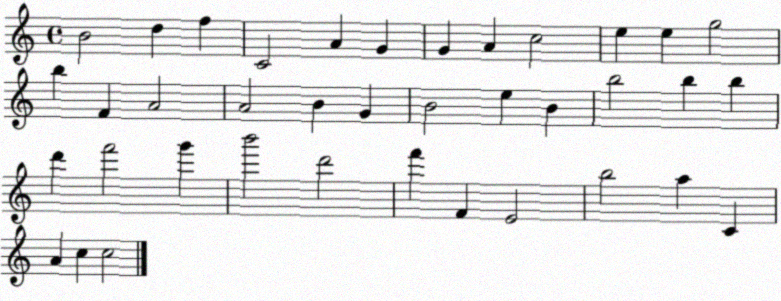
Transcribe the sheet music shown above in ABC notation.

X:1
T:
M:C
L:1/8
K:C
B4 d2 f2 | C4 A2 G2 | G2 A2 c4 | e2 e2 g4 |
b2 F2 A4 | A4 B2 G2 | B4 e2 B2 | b4 b2 b2 |
d'2 f'4 g'2 | b'4 d'4 | f'2 F2 E4 | b4 a2 C2 |
A2 c2 c4 |]